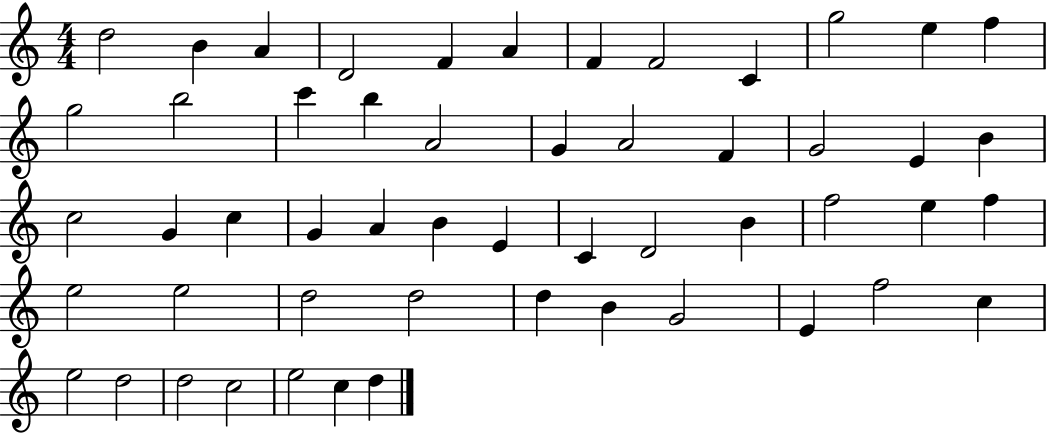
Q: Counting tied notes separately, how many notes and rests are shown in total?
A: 53